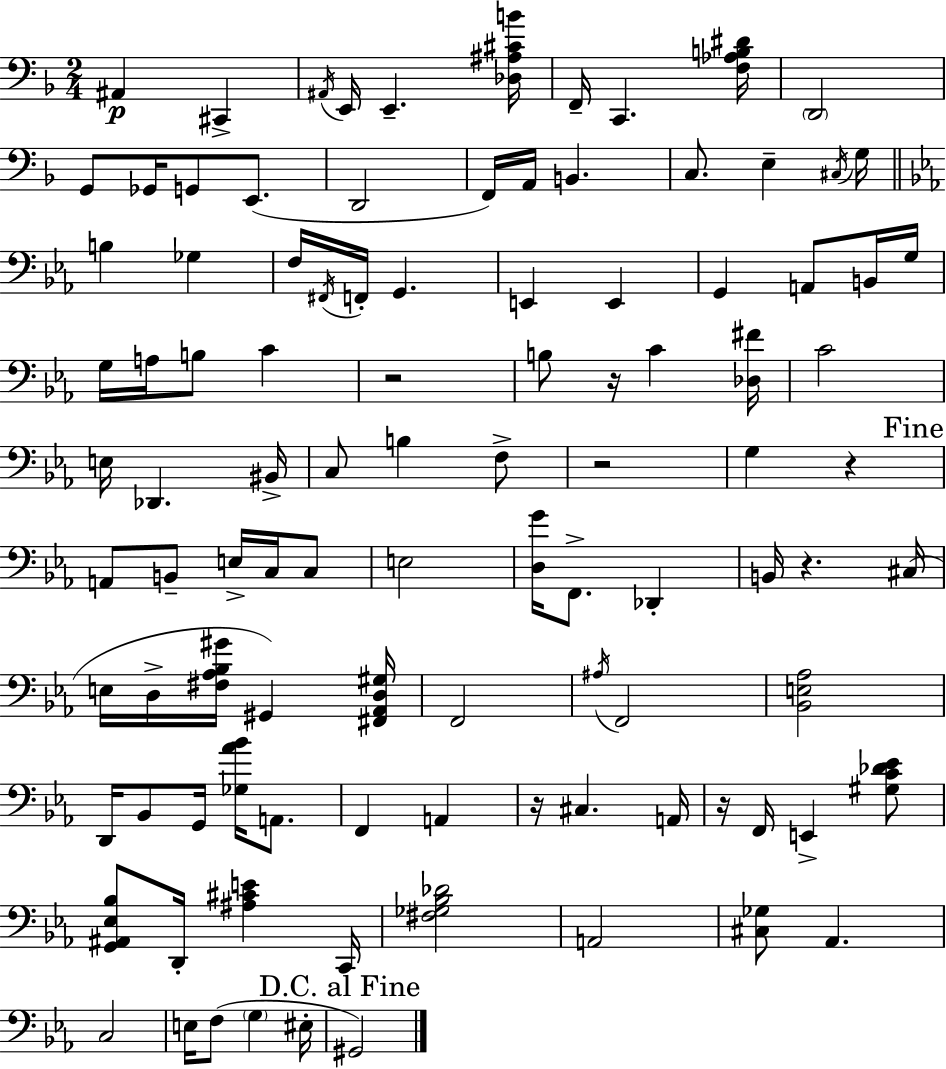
{
  \clef bass
  \numericTimeSignature
  \time 2/4
  \key d \minor
  ais,4\p cis,4-> | \acciaccatura { ais,16 } e,16 e,4.-- <des ais cis' b'>16 | f,16-- c,4. <f aes b dis'>16 | \parenthesize d,2 | \break g,8 ges,16 g,8 e,8.( | d,2 | f,16) a,16 b,4. | c8. e4-- \acciaccatura { cis16 } g16 | \break \bar "||" \break \key ees \major b4 ges4 | f16 \acciaccatura { fis,16 } f,16-. g,4. | e,4 e,4 | g,4 a,8 b,16 g16 | \break g16 a16 b8 c'4 | r2 | b8 r16 c'4 <des fis'>16 | c'2 | \break e16 des,4. bis,16-> | c8 b4 f8-> | r2 | g4 r4 | \break \once \override Score.RehearsalMark.break-visibility = #begin-of-line-invisible \once \override Score.RehearsalMark.self-alignment-X = #RIGHT \mark "Fine" a,8 b,8-- e16-> c16 c8 | e2 | <d g'>16 f,8.-> des,4-. | b,16 r4. cis16( | \break e16 d16-> <fis aes bes gis'>16 gis,4) <fis, aes, d gis>16 | f,2 | \acciaccatura { ais16 } f,2 | <bes, e aes>2 | \break d,16 bes,8 g,16 <ges aes' bes'>16 a,8. | f,4 a,4 | r16 cis4. a,16 | r16 f,16 e,4-> <gis c' des' ees'>8 | \break <g, ais, ees bes>8 d,16-. <ais cis' e'>4 c,16 | <fis ges bes des'>2 | a,2 | <cis ges>8 aes,4. | \break c2 | e16 f8( \parenthesize g4 eis16-. | gis,2) | \once \override Score.RehearsalMark.break-visibility = #begin-of-line-invisible \once \override Score.RehearsalMark.self-alignment-X = #RIGHT \mark "D.C. al Fine" \bar "|."
}